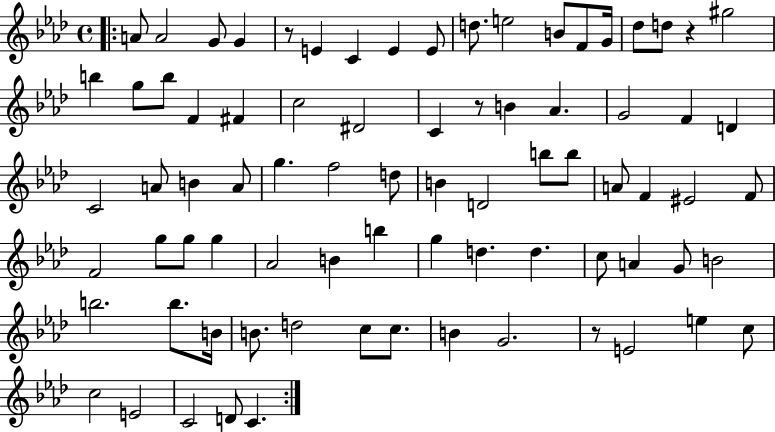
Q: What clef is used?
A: treble